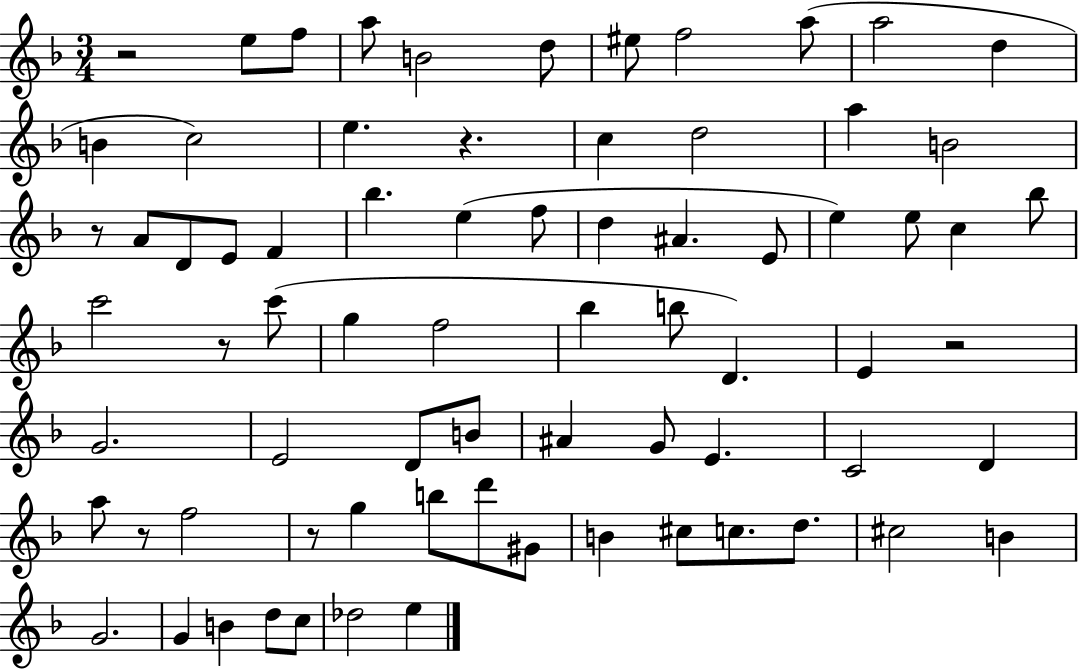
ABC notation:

X:1
T:
M:3/4
L:1/8
K:F
z4 e f | a =B4 d | ^e f4 (a | a4 d2 |
=B2 c4) | e3 z3 | c2 d4 | a2 =B4 |
z A D E F2 | b3 (e2 f | d2 ^A3 E | e2) e c2 b |
c'4 z (c' | g2 f4 | b2 =b D3) | E2 z4 |
G6 | E4 D =B | ^A2 G E3 | C4 D2 |
a z f4 | z g2 =b d' ^G | =B2 ^c =c3/2 d3/2 | ^c4 =B2 |
G6 | G2 =B2 d c | _d4 e2 |]